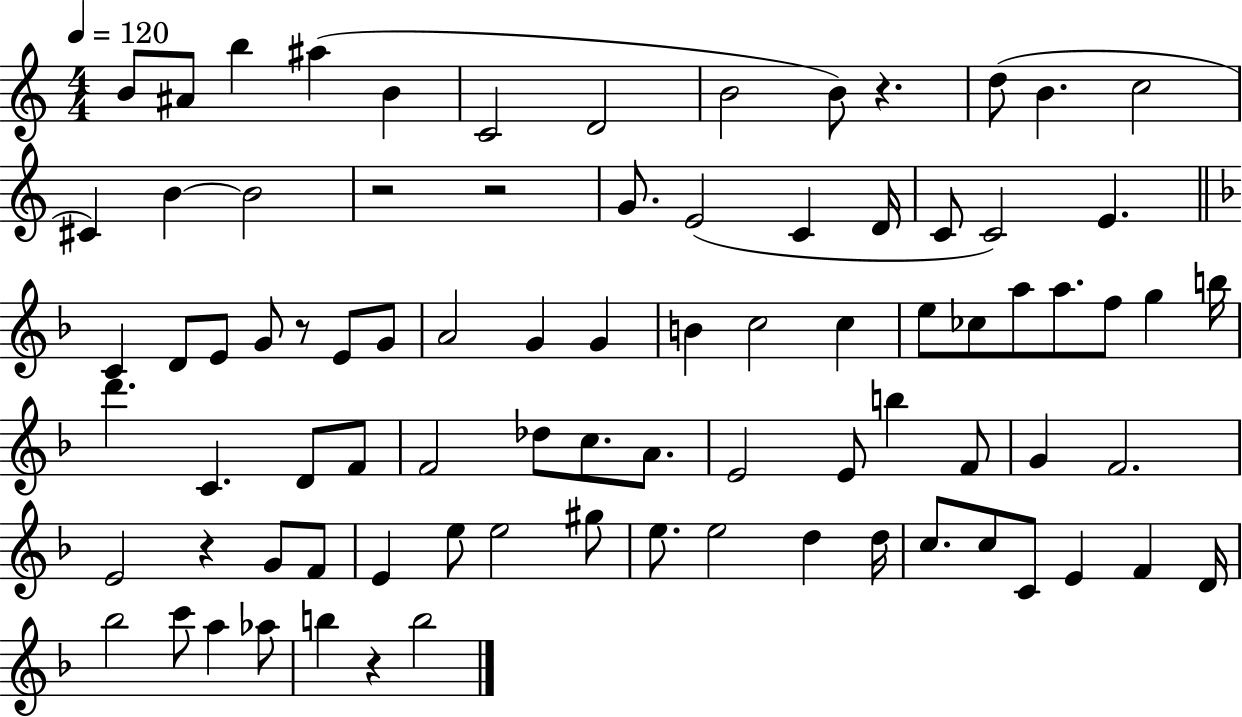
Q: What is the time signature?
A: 4/4